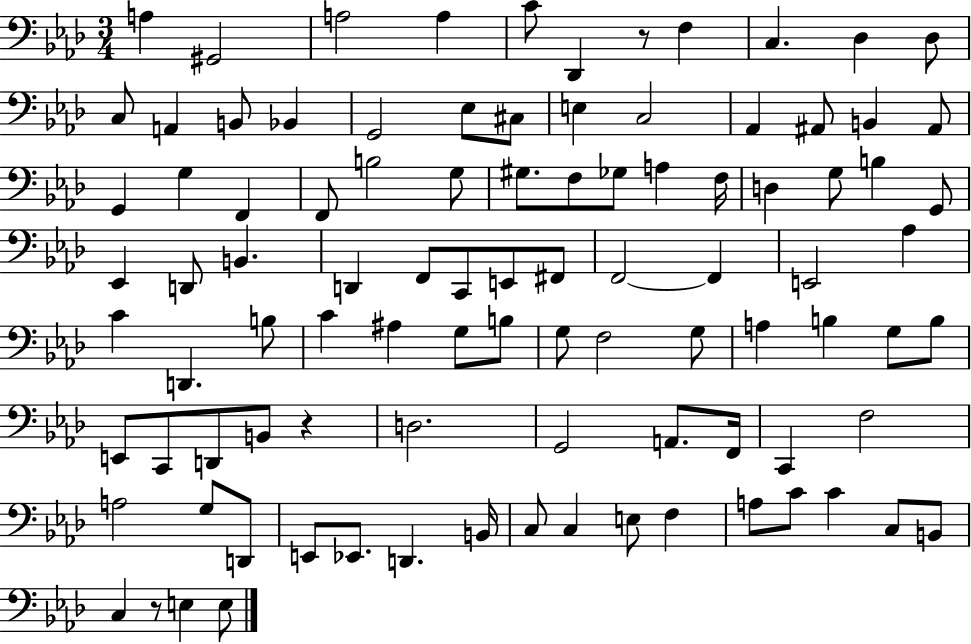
A3/q G#2/h A3/h A3/q C4/e Db2/q R/e F3/q C3/q. Db3/q Db3/e C3/e A2/q B2/e Bb2/q G2/h Eb3/e C#3/e E3/q C3/h Ab2/q A#2/e B2/q A#2/e G2/q G3/q F2/q F2/e B3/h G3/e G#3/e. F3/e Gb3/e A3/q F3/s D3/q G3/e B3/q G2/e Eb2/q D2/e B2/q. D2/q F2/e C2/e E2/e F#2/e F2/h F2/q E2/h Ab3/q C4/q D2/q. B3/e C4/q A#3/q G3/e B3/e G3/e F3/h G3/e A3/q B3/q G3/e B3/e E2/e C2/e D2/e B2/e R/q D3/h. G2/h A2/e. F2/s C2/q F3/h A3/h G3/e D2/e E2/e Eb2/e. D2/q. B2/s C3/e C3/q E3/e F3/q A3/e C4/e C4/q C3/e B2/e C3/q R/e E3/q E3/e